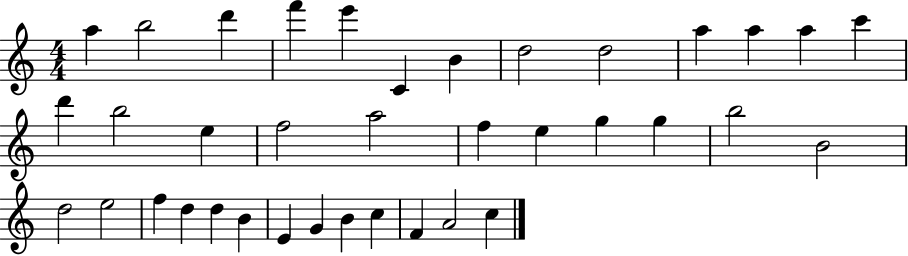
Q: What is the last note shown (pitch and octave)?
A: C5